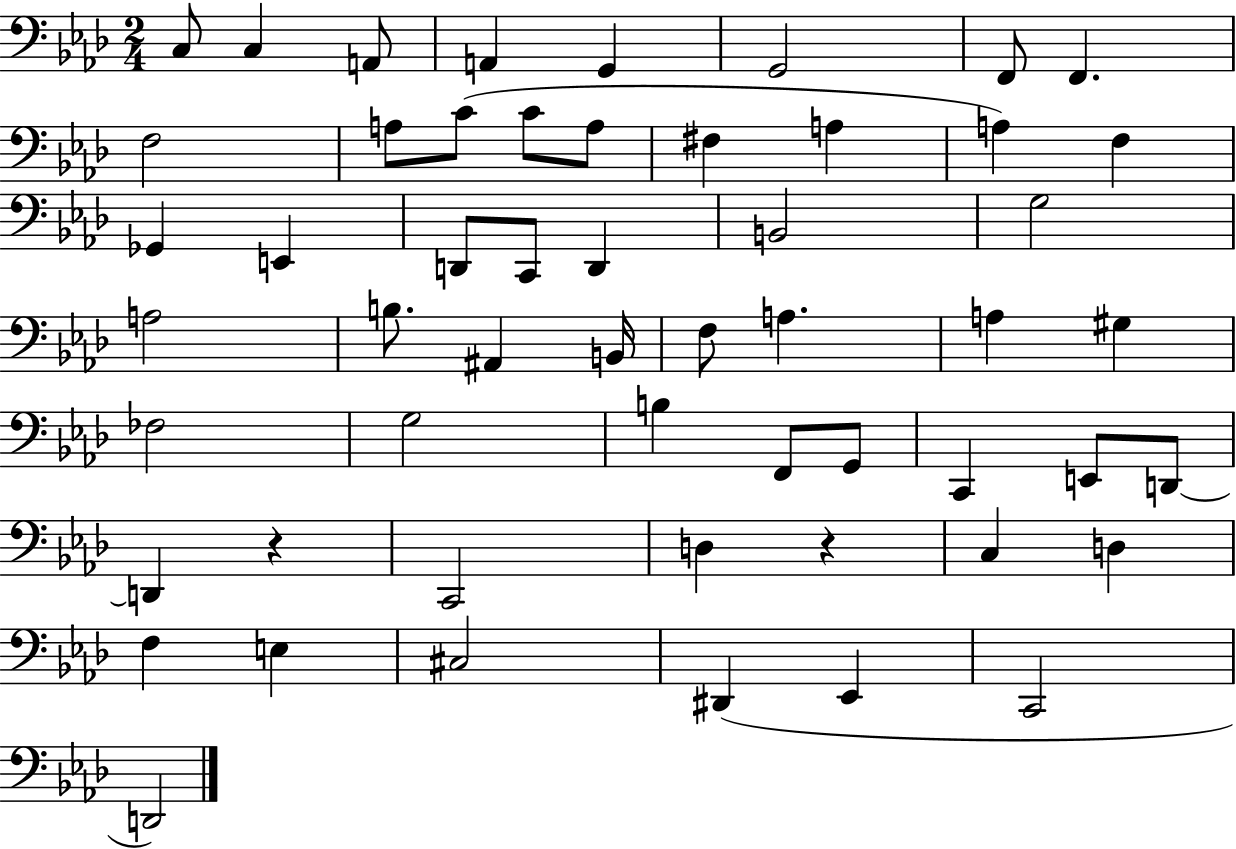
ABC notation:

X:1
T:
M:2/4
L:1/8
K:Ab clef=bass
C, C,2 =A,, | =A,,2 G,,2 | G,,4 | F,, F,,3 |
F,4 | =A, (C C =A, | ^F,2 =A,2 | =A,2) F,2 |
_G,,2 =E,,2 | =D,, C,, =D,,2 | =B,,4 | G,4 |
=A,4 | =B,3/2 ^A,,2 =B,,/2 | F, =A,3 | =A,2 ^G,2 |
_F,4 | G,4 | =B,2 F,, G,, | C,,2 =E,, =D,,- |
=D,,2 z2 | C,,4 | =D,2 z2 | C,2 =D,2 |
F,2 =E,2 | ^C,4 | (^D,,2 E,,2 | C,,4 |
=D,,4) |]